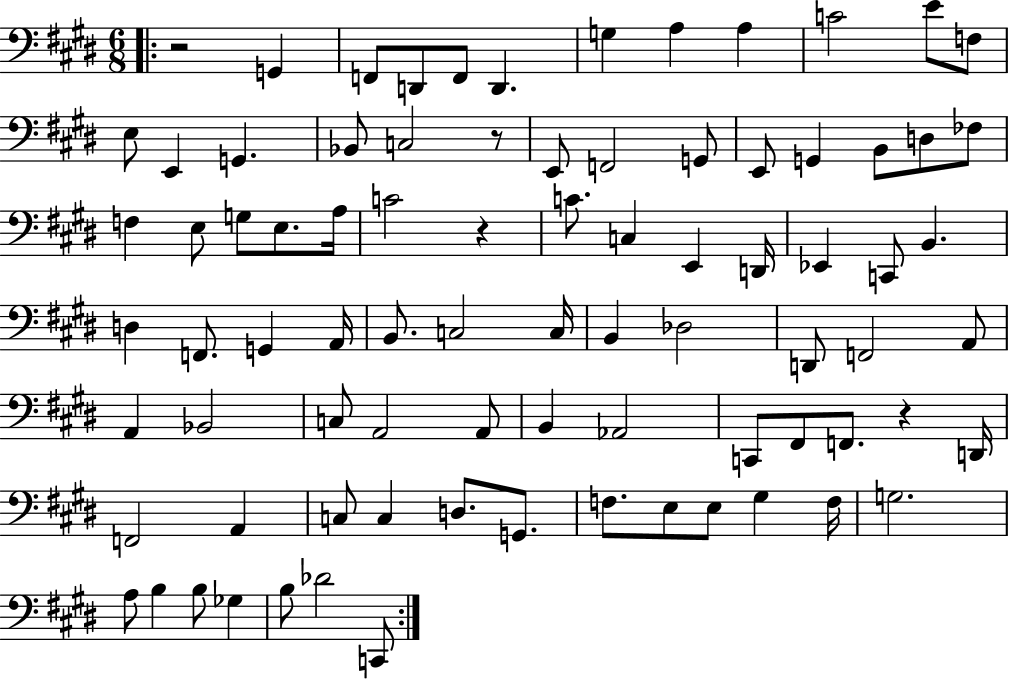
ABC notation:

X:1
T:
M:6/8
L:1/8
K:E clef=bass
|: z4 =G,,2 | =F,, =D,, =F,, =D,,3 | =G,2 A,2 A,2 | =C4 E =F, |
E, E,,2 =G,,3 | _B,, =C,4 z | E,, =F,,4 =G,, | E,, =G,,2 B,, =D, _F, |
=F,2 E, =G, E,3/2 A,/2 | =C4 z2 | =C3/2 =C,2 E,,2 =D,,/2 | _E,,2 =C,, B,,3 |
=D,2 =F,,3/2 =G,,2 A,,/2 | B,,3/2 =C,4 =C,/2 | B,,2 _D,4 | =D,, =F,,4 A,, |
A,,2 _B,,4 | =C, A,,4 A,, | B,,2 _A,,4 | =C,, F,, =F,,3/2 z2 =D,,/2 |
=F,,4 A,,2 | =C, =C,2 =D,3/2 =G,,3/2 | =F,3/2 E, E, G,2 =F,/2 | =G,6 |
A, B,2 B, _G,2 | B, _D4 =C,, :|